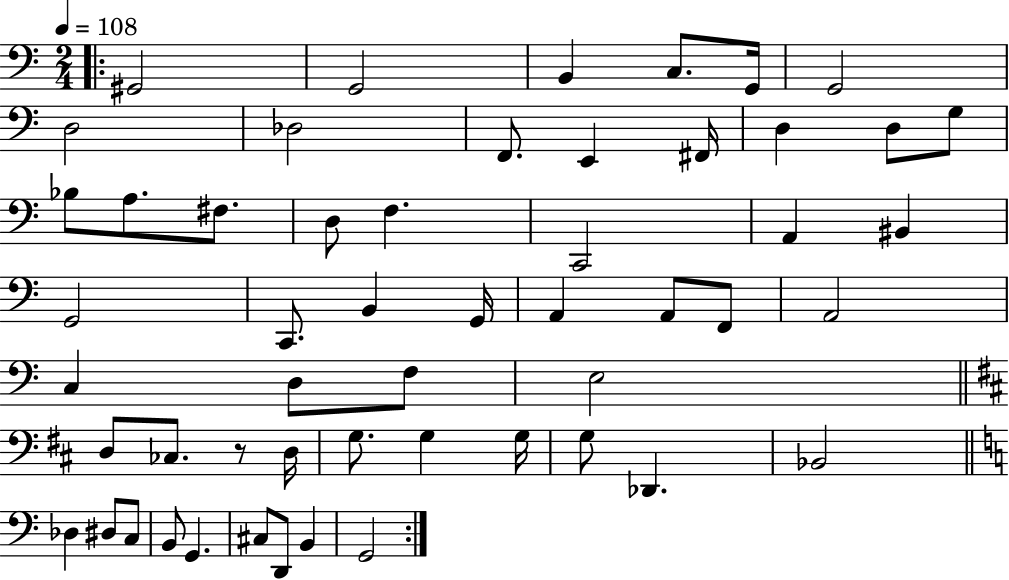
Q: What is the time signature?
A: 2/4